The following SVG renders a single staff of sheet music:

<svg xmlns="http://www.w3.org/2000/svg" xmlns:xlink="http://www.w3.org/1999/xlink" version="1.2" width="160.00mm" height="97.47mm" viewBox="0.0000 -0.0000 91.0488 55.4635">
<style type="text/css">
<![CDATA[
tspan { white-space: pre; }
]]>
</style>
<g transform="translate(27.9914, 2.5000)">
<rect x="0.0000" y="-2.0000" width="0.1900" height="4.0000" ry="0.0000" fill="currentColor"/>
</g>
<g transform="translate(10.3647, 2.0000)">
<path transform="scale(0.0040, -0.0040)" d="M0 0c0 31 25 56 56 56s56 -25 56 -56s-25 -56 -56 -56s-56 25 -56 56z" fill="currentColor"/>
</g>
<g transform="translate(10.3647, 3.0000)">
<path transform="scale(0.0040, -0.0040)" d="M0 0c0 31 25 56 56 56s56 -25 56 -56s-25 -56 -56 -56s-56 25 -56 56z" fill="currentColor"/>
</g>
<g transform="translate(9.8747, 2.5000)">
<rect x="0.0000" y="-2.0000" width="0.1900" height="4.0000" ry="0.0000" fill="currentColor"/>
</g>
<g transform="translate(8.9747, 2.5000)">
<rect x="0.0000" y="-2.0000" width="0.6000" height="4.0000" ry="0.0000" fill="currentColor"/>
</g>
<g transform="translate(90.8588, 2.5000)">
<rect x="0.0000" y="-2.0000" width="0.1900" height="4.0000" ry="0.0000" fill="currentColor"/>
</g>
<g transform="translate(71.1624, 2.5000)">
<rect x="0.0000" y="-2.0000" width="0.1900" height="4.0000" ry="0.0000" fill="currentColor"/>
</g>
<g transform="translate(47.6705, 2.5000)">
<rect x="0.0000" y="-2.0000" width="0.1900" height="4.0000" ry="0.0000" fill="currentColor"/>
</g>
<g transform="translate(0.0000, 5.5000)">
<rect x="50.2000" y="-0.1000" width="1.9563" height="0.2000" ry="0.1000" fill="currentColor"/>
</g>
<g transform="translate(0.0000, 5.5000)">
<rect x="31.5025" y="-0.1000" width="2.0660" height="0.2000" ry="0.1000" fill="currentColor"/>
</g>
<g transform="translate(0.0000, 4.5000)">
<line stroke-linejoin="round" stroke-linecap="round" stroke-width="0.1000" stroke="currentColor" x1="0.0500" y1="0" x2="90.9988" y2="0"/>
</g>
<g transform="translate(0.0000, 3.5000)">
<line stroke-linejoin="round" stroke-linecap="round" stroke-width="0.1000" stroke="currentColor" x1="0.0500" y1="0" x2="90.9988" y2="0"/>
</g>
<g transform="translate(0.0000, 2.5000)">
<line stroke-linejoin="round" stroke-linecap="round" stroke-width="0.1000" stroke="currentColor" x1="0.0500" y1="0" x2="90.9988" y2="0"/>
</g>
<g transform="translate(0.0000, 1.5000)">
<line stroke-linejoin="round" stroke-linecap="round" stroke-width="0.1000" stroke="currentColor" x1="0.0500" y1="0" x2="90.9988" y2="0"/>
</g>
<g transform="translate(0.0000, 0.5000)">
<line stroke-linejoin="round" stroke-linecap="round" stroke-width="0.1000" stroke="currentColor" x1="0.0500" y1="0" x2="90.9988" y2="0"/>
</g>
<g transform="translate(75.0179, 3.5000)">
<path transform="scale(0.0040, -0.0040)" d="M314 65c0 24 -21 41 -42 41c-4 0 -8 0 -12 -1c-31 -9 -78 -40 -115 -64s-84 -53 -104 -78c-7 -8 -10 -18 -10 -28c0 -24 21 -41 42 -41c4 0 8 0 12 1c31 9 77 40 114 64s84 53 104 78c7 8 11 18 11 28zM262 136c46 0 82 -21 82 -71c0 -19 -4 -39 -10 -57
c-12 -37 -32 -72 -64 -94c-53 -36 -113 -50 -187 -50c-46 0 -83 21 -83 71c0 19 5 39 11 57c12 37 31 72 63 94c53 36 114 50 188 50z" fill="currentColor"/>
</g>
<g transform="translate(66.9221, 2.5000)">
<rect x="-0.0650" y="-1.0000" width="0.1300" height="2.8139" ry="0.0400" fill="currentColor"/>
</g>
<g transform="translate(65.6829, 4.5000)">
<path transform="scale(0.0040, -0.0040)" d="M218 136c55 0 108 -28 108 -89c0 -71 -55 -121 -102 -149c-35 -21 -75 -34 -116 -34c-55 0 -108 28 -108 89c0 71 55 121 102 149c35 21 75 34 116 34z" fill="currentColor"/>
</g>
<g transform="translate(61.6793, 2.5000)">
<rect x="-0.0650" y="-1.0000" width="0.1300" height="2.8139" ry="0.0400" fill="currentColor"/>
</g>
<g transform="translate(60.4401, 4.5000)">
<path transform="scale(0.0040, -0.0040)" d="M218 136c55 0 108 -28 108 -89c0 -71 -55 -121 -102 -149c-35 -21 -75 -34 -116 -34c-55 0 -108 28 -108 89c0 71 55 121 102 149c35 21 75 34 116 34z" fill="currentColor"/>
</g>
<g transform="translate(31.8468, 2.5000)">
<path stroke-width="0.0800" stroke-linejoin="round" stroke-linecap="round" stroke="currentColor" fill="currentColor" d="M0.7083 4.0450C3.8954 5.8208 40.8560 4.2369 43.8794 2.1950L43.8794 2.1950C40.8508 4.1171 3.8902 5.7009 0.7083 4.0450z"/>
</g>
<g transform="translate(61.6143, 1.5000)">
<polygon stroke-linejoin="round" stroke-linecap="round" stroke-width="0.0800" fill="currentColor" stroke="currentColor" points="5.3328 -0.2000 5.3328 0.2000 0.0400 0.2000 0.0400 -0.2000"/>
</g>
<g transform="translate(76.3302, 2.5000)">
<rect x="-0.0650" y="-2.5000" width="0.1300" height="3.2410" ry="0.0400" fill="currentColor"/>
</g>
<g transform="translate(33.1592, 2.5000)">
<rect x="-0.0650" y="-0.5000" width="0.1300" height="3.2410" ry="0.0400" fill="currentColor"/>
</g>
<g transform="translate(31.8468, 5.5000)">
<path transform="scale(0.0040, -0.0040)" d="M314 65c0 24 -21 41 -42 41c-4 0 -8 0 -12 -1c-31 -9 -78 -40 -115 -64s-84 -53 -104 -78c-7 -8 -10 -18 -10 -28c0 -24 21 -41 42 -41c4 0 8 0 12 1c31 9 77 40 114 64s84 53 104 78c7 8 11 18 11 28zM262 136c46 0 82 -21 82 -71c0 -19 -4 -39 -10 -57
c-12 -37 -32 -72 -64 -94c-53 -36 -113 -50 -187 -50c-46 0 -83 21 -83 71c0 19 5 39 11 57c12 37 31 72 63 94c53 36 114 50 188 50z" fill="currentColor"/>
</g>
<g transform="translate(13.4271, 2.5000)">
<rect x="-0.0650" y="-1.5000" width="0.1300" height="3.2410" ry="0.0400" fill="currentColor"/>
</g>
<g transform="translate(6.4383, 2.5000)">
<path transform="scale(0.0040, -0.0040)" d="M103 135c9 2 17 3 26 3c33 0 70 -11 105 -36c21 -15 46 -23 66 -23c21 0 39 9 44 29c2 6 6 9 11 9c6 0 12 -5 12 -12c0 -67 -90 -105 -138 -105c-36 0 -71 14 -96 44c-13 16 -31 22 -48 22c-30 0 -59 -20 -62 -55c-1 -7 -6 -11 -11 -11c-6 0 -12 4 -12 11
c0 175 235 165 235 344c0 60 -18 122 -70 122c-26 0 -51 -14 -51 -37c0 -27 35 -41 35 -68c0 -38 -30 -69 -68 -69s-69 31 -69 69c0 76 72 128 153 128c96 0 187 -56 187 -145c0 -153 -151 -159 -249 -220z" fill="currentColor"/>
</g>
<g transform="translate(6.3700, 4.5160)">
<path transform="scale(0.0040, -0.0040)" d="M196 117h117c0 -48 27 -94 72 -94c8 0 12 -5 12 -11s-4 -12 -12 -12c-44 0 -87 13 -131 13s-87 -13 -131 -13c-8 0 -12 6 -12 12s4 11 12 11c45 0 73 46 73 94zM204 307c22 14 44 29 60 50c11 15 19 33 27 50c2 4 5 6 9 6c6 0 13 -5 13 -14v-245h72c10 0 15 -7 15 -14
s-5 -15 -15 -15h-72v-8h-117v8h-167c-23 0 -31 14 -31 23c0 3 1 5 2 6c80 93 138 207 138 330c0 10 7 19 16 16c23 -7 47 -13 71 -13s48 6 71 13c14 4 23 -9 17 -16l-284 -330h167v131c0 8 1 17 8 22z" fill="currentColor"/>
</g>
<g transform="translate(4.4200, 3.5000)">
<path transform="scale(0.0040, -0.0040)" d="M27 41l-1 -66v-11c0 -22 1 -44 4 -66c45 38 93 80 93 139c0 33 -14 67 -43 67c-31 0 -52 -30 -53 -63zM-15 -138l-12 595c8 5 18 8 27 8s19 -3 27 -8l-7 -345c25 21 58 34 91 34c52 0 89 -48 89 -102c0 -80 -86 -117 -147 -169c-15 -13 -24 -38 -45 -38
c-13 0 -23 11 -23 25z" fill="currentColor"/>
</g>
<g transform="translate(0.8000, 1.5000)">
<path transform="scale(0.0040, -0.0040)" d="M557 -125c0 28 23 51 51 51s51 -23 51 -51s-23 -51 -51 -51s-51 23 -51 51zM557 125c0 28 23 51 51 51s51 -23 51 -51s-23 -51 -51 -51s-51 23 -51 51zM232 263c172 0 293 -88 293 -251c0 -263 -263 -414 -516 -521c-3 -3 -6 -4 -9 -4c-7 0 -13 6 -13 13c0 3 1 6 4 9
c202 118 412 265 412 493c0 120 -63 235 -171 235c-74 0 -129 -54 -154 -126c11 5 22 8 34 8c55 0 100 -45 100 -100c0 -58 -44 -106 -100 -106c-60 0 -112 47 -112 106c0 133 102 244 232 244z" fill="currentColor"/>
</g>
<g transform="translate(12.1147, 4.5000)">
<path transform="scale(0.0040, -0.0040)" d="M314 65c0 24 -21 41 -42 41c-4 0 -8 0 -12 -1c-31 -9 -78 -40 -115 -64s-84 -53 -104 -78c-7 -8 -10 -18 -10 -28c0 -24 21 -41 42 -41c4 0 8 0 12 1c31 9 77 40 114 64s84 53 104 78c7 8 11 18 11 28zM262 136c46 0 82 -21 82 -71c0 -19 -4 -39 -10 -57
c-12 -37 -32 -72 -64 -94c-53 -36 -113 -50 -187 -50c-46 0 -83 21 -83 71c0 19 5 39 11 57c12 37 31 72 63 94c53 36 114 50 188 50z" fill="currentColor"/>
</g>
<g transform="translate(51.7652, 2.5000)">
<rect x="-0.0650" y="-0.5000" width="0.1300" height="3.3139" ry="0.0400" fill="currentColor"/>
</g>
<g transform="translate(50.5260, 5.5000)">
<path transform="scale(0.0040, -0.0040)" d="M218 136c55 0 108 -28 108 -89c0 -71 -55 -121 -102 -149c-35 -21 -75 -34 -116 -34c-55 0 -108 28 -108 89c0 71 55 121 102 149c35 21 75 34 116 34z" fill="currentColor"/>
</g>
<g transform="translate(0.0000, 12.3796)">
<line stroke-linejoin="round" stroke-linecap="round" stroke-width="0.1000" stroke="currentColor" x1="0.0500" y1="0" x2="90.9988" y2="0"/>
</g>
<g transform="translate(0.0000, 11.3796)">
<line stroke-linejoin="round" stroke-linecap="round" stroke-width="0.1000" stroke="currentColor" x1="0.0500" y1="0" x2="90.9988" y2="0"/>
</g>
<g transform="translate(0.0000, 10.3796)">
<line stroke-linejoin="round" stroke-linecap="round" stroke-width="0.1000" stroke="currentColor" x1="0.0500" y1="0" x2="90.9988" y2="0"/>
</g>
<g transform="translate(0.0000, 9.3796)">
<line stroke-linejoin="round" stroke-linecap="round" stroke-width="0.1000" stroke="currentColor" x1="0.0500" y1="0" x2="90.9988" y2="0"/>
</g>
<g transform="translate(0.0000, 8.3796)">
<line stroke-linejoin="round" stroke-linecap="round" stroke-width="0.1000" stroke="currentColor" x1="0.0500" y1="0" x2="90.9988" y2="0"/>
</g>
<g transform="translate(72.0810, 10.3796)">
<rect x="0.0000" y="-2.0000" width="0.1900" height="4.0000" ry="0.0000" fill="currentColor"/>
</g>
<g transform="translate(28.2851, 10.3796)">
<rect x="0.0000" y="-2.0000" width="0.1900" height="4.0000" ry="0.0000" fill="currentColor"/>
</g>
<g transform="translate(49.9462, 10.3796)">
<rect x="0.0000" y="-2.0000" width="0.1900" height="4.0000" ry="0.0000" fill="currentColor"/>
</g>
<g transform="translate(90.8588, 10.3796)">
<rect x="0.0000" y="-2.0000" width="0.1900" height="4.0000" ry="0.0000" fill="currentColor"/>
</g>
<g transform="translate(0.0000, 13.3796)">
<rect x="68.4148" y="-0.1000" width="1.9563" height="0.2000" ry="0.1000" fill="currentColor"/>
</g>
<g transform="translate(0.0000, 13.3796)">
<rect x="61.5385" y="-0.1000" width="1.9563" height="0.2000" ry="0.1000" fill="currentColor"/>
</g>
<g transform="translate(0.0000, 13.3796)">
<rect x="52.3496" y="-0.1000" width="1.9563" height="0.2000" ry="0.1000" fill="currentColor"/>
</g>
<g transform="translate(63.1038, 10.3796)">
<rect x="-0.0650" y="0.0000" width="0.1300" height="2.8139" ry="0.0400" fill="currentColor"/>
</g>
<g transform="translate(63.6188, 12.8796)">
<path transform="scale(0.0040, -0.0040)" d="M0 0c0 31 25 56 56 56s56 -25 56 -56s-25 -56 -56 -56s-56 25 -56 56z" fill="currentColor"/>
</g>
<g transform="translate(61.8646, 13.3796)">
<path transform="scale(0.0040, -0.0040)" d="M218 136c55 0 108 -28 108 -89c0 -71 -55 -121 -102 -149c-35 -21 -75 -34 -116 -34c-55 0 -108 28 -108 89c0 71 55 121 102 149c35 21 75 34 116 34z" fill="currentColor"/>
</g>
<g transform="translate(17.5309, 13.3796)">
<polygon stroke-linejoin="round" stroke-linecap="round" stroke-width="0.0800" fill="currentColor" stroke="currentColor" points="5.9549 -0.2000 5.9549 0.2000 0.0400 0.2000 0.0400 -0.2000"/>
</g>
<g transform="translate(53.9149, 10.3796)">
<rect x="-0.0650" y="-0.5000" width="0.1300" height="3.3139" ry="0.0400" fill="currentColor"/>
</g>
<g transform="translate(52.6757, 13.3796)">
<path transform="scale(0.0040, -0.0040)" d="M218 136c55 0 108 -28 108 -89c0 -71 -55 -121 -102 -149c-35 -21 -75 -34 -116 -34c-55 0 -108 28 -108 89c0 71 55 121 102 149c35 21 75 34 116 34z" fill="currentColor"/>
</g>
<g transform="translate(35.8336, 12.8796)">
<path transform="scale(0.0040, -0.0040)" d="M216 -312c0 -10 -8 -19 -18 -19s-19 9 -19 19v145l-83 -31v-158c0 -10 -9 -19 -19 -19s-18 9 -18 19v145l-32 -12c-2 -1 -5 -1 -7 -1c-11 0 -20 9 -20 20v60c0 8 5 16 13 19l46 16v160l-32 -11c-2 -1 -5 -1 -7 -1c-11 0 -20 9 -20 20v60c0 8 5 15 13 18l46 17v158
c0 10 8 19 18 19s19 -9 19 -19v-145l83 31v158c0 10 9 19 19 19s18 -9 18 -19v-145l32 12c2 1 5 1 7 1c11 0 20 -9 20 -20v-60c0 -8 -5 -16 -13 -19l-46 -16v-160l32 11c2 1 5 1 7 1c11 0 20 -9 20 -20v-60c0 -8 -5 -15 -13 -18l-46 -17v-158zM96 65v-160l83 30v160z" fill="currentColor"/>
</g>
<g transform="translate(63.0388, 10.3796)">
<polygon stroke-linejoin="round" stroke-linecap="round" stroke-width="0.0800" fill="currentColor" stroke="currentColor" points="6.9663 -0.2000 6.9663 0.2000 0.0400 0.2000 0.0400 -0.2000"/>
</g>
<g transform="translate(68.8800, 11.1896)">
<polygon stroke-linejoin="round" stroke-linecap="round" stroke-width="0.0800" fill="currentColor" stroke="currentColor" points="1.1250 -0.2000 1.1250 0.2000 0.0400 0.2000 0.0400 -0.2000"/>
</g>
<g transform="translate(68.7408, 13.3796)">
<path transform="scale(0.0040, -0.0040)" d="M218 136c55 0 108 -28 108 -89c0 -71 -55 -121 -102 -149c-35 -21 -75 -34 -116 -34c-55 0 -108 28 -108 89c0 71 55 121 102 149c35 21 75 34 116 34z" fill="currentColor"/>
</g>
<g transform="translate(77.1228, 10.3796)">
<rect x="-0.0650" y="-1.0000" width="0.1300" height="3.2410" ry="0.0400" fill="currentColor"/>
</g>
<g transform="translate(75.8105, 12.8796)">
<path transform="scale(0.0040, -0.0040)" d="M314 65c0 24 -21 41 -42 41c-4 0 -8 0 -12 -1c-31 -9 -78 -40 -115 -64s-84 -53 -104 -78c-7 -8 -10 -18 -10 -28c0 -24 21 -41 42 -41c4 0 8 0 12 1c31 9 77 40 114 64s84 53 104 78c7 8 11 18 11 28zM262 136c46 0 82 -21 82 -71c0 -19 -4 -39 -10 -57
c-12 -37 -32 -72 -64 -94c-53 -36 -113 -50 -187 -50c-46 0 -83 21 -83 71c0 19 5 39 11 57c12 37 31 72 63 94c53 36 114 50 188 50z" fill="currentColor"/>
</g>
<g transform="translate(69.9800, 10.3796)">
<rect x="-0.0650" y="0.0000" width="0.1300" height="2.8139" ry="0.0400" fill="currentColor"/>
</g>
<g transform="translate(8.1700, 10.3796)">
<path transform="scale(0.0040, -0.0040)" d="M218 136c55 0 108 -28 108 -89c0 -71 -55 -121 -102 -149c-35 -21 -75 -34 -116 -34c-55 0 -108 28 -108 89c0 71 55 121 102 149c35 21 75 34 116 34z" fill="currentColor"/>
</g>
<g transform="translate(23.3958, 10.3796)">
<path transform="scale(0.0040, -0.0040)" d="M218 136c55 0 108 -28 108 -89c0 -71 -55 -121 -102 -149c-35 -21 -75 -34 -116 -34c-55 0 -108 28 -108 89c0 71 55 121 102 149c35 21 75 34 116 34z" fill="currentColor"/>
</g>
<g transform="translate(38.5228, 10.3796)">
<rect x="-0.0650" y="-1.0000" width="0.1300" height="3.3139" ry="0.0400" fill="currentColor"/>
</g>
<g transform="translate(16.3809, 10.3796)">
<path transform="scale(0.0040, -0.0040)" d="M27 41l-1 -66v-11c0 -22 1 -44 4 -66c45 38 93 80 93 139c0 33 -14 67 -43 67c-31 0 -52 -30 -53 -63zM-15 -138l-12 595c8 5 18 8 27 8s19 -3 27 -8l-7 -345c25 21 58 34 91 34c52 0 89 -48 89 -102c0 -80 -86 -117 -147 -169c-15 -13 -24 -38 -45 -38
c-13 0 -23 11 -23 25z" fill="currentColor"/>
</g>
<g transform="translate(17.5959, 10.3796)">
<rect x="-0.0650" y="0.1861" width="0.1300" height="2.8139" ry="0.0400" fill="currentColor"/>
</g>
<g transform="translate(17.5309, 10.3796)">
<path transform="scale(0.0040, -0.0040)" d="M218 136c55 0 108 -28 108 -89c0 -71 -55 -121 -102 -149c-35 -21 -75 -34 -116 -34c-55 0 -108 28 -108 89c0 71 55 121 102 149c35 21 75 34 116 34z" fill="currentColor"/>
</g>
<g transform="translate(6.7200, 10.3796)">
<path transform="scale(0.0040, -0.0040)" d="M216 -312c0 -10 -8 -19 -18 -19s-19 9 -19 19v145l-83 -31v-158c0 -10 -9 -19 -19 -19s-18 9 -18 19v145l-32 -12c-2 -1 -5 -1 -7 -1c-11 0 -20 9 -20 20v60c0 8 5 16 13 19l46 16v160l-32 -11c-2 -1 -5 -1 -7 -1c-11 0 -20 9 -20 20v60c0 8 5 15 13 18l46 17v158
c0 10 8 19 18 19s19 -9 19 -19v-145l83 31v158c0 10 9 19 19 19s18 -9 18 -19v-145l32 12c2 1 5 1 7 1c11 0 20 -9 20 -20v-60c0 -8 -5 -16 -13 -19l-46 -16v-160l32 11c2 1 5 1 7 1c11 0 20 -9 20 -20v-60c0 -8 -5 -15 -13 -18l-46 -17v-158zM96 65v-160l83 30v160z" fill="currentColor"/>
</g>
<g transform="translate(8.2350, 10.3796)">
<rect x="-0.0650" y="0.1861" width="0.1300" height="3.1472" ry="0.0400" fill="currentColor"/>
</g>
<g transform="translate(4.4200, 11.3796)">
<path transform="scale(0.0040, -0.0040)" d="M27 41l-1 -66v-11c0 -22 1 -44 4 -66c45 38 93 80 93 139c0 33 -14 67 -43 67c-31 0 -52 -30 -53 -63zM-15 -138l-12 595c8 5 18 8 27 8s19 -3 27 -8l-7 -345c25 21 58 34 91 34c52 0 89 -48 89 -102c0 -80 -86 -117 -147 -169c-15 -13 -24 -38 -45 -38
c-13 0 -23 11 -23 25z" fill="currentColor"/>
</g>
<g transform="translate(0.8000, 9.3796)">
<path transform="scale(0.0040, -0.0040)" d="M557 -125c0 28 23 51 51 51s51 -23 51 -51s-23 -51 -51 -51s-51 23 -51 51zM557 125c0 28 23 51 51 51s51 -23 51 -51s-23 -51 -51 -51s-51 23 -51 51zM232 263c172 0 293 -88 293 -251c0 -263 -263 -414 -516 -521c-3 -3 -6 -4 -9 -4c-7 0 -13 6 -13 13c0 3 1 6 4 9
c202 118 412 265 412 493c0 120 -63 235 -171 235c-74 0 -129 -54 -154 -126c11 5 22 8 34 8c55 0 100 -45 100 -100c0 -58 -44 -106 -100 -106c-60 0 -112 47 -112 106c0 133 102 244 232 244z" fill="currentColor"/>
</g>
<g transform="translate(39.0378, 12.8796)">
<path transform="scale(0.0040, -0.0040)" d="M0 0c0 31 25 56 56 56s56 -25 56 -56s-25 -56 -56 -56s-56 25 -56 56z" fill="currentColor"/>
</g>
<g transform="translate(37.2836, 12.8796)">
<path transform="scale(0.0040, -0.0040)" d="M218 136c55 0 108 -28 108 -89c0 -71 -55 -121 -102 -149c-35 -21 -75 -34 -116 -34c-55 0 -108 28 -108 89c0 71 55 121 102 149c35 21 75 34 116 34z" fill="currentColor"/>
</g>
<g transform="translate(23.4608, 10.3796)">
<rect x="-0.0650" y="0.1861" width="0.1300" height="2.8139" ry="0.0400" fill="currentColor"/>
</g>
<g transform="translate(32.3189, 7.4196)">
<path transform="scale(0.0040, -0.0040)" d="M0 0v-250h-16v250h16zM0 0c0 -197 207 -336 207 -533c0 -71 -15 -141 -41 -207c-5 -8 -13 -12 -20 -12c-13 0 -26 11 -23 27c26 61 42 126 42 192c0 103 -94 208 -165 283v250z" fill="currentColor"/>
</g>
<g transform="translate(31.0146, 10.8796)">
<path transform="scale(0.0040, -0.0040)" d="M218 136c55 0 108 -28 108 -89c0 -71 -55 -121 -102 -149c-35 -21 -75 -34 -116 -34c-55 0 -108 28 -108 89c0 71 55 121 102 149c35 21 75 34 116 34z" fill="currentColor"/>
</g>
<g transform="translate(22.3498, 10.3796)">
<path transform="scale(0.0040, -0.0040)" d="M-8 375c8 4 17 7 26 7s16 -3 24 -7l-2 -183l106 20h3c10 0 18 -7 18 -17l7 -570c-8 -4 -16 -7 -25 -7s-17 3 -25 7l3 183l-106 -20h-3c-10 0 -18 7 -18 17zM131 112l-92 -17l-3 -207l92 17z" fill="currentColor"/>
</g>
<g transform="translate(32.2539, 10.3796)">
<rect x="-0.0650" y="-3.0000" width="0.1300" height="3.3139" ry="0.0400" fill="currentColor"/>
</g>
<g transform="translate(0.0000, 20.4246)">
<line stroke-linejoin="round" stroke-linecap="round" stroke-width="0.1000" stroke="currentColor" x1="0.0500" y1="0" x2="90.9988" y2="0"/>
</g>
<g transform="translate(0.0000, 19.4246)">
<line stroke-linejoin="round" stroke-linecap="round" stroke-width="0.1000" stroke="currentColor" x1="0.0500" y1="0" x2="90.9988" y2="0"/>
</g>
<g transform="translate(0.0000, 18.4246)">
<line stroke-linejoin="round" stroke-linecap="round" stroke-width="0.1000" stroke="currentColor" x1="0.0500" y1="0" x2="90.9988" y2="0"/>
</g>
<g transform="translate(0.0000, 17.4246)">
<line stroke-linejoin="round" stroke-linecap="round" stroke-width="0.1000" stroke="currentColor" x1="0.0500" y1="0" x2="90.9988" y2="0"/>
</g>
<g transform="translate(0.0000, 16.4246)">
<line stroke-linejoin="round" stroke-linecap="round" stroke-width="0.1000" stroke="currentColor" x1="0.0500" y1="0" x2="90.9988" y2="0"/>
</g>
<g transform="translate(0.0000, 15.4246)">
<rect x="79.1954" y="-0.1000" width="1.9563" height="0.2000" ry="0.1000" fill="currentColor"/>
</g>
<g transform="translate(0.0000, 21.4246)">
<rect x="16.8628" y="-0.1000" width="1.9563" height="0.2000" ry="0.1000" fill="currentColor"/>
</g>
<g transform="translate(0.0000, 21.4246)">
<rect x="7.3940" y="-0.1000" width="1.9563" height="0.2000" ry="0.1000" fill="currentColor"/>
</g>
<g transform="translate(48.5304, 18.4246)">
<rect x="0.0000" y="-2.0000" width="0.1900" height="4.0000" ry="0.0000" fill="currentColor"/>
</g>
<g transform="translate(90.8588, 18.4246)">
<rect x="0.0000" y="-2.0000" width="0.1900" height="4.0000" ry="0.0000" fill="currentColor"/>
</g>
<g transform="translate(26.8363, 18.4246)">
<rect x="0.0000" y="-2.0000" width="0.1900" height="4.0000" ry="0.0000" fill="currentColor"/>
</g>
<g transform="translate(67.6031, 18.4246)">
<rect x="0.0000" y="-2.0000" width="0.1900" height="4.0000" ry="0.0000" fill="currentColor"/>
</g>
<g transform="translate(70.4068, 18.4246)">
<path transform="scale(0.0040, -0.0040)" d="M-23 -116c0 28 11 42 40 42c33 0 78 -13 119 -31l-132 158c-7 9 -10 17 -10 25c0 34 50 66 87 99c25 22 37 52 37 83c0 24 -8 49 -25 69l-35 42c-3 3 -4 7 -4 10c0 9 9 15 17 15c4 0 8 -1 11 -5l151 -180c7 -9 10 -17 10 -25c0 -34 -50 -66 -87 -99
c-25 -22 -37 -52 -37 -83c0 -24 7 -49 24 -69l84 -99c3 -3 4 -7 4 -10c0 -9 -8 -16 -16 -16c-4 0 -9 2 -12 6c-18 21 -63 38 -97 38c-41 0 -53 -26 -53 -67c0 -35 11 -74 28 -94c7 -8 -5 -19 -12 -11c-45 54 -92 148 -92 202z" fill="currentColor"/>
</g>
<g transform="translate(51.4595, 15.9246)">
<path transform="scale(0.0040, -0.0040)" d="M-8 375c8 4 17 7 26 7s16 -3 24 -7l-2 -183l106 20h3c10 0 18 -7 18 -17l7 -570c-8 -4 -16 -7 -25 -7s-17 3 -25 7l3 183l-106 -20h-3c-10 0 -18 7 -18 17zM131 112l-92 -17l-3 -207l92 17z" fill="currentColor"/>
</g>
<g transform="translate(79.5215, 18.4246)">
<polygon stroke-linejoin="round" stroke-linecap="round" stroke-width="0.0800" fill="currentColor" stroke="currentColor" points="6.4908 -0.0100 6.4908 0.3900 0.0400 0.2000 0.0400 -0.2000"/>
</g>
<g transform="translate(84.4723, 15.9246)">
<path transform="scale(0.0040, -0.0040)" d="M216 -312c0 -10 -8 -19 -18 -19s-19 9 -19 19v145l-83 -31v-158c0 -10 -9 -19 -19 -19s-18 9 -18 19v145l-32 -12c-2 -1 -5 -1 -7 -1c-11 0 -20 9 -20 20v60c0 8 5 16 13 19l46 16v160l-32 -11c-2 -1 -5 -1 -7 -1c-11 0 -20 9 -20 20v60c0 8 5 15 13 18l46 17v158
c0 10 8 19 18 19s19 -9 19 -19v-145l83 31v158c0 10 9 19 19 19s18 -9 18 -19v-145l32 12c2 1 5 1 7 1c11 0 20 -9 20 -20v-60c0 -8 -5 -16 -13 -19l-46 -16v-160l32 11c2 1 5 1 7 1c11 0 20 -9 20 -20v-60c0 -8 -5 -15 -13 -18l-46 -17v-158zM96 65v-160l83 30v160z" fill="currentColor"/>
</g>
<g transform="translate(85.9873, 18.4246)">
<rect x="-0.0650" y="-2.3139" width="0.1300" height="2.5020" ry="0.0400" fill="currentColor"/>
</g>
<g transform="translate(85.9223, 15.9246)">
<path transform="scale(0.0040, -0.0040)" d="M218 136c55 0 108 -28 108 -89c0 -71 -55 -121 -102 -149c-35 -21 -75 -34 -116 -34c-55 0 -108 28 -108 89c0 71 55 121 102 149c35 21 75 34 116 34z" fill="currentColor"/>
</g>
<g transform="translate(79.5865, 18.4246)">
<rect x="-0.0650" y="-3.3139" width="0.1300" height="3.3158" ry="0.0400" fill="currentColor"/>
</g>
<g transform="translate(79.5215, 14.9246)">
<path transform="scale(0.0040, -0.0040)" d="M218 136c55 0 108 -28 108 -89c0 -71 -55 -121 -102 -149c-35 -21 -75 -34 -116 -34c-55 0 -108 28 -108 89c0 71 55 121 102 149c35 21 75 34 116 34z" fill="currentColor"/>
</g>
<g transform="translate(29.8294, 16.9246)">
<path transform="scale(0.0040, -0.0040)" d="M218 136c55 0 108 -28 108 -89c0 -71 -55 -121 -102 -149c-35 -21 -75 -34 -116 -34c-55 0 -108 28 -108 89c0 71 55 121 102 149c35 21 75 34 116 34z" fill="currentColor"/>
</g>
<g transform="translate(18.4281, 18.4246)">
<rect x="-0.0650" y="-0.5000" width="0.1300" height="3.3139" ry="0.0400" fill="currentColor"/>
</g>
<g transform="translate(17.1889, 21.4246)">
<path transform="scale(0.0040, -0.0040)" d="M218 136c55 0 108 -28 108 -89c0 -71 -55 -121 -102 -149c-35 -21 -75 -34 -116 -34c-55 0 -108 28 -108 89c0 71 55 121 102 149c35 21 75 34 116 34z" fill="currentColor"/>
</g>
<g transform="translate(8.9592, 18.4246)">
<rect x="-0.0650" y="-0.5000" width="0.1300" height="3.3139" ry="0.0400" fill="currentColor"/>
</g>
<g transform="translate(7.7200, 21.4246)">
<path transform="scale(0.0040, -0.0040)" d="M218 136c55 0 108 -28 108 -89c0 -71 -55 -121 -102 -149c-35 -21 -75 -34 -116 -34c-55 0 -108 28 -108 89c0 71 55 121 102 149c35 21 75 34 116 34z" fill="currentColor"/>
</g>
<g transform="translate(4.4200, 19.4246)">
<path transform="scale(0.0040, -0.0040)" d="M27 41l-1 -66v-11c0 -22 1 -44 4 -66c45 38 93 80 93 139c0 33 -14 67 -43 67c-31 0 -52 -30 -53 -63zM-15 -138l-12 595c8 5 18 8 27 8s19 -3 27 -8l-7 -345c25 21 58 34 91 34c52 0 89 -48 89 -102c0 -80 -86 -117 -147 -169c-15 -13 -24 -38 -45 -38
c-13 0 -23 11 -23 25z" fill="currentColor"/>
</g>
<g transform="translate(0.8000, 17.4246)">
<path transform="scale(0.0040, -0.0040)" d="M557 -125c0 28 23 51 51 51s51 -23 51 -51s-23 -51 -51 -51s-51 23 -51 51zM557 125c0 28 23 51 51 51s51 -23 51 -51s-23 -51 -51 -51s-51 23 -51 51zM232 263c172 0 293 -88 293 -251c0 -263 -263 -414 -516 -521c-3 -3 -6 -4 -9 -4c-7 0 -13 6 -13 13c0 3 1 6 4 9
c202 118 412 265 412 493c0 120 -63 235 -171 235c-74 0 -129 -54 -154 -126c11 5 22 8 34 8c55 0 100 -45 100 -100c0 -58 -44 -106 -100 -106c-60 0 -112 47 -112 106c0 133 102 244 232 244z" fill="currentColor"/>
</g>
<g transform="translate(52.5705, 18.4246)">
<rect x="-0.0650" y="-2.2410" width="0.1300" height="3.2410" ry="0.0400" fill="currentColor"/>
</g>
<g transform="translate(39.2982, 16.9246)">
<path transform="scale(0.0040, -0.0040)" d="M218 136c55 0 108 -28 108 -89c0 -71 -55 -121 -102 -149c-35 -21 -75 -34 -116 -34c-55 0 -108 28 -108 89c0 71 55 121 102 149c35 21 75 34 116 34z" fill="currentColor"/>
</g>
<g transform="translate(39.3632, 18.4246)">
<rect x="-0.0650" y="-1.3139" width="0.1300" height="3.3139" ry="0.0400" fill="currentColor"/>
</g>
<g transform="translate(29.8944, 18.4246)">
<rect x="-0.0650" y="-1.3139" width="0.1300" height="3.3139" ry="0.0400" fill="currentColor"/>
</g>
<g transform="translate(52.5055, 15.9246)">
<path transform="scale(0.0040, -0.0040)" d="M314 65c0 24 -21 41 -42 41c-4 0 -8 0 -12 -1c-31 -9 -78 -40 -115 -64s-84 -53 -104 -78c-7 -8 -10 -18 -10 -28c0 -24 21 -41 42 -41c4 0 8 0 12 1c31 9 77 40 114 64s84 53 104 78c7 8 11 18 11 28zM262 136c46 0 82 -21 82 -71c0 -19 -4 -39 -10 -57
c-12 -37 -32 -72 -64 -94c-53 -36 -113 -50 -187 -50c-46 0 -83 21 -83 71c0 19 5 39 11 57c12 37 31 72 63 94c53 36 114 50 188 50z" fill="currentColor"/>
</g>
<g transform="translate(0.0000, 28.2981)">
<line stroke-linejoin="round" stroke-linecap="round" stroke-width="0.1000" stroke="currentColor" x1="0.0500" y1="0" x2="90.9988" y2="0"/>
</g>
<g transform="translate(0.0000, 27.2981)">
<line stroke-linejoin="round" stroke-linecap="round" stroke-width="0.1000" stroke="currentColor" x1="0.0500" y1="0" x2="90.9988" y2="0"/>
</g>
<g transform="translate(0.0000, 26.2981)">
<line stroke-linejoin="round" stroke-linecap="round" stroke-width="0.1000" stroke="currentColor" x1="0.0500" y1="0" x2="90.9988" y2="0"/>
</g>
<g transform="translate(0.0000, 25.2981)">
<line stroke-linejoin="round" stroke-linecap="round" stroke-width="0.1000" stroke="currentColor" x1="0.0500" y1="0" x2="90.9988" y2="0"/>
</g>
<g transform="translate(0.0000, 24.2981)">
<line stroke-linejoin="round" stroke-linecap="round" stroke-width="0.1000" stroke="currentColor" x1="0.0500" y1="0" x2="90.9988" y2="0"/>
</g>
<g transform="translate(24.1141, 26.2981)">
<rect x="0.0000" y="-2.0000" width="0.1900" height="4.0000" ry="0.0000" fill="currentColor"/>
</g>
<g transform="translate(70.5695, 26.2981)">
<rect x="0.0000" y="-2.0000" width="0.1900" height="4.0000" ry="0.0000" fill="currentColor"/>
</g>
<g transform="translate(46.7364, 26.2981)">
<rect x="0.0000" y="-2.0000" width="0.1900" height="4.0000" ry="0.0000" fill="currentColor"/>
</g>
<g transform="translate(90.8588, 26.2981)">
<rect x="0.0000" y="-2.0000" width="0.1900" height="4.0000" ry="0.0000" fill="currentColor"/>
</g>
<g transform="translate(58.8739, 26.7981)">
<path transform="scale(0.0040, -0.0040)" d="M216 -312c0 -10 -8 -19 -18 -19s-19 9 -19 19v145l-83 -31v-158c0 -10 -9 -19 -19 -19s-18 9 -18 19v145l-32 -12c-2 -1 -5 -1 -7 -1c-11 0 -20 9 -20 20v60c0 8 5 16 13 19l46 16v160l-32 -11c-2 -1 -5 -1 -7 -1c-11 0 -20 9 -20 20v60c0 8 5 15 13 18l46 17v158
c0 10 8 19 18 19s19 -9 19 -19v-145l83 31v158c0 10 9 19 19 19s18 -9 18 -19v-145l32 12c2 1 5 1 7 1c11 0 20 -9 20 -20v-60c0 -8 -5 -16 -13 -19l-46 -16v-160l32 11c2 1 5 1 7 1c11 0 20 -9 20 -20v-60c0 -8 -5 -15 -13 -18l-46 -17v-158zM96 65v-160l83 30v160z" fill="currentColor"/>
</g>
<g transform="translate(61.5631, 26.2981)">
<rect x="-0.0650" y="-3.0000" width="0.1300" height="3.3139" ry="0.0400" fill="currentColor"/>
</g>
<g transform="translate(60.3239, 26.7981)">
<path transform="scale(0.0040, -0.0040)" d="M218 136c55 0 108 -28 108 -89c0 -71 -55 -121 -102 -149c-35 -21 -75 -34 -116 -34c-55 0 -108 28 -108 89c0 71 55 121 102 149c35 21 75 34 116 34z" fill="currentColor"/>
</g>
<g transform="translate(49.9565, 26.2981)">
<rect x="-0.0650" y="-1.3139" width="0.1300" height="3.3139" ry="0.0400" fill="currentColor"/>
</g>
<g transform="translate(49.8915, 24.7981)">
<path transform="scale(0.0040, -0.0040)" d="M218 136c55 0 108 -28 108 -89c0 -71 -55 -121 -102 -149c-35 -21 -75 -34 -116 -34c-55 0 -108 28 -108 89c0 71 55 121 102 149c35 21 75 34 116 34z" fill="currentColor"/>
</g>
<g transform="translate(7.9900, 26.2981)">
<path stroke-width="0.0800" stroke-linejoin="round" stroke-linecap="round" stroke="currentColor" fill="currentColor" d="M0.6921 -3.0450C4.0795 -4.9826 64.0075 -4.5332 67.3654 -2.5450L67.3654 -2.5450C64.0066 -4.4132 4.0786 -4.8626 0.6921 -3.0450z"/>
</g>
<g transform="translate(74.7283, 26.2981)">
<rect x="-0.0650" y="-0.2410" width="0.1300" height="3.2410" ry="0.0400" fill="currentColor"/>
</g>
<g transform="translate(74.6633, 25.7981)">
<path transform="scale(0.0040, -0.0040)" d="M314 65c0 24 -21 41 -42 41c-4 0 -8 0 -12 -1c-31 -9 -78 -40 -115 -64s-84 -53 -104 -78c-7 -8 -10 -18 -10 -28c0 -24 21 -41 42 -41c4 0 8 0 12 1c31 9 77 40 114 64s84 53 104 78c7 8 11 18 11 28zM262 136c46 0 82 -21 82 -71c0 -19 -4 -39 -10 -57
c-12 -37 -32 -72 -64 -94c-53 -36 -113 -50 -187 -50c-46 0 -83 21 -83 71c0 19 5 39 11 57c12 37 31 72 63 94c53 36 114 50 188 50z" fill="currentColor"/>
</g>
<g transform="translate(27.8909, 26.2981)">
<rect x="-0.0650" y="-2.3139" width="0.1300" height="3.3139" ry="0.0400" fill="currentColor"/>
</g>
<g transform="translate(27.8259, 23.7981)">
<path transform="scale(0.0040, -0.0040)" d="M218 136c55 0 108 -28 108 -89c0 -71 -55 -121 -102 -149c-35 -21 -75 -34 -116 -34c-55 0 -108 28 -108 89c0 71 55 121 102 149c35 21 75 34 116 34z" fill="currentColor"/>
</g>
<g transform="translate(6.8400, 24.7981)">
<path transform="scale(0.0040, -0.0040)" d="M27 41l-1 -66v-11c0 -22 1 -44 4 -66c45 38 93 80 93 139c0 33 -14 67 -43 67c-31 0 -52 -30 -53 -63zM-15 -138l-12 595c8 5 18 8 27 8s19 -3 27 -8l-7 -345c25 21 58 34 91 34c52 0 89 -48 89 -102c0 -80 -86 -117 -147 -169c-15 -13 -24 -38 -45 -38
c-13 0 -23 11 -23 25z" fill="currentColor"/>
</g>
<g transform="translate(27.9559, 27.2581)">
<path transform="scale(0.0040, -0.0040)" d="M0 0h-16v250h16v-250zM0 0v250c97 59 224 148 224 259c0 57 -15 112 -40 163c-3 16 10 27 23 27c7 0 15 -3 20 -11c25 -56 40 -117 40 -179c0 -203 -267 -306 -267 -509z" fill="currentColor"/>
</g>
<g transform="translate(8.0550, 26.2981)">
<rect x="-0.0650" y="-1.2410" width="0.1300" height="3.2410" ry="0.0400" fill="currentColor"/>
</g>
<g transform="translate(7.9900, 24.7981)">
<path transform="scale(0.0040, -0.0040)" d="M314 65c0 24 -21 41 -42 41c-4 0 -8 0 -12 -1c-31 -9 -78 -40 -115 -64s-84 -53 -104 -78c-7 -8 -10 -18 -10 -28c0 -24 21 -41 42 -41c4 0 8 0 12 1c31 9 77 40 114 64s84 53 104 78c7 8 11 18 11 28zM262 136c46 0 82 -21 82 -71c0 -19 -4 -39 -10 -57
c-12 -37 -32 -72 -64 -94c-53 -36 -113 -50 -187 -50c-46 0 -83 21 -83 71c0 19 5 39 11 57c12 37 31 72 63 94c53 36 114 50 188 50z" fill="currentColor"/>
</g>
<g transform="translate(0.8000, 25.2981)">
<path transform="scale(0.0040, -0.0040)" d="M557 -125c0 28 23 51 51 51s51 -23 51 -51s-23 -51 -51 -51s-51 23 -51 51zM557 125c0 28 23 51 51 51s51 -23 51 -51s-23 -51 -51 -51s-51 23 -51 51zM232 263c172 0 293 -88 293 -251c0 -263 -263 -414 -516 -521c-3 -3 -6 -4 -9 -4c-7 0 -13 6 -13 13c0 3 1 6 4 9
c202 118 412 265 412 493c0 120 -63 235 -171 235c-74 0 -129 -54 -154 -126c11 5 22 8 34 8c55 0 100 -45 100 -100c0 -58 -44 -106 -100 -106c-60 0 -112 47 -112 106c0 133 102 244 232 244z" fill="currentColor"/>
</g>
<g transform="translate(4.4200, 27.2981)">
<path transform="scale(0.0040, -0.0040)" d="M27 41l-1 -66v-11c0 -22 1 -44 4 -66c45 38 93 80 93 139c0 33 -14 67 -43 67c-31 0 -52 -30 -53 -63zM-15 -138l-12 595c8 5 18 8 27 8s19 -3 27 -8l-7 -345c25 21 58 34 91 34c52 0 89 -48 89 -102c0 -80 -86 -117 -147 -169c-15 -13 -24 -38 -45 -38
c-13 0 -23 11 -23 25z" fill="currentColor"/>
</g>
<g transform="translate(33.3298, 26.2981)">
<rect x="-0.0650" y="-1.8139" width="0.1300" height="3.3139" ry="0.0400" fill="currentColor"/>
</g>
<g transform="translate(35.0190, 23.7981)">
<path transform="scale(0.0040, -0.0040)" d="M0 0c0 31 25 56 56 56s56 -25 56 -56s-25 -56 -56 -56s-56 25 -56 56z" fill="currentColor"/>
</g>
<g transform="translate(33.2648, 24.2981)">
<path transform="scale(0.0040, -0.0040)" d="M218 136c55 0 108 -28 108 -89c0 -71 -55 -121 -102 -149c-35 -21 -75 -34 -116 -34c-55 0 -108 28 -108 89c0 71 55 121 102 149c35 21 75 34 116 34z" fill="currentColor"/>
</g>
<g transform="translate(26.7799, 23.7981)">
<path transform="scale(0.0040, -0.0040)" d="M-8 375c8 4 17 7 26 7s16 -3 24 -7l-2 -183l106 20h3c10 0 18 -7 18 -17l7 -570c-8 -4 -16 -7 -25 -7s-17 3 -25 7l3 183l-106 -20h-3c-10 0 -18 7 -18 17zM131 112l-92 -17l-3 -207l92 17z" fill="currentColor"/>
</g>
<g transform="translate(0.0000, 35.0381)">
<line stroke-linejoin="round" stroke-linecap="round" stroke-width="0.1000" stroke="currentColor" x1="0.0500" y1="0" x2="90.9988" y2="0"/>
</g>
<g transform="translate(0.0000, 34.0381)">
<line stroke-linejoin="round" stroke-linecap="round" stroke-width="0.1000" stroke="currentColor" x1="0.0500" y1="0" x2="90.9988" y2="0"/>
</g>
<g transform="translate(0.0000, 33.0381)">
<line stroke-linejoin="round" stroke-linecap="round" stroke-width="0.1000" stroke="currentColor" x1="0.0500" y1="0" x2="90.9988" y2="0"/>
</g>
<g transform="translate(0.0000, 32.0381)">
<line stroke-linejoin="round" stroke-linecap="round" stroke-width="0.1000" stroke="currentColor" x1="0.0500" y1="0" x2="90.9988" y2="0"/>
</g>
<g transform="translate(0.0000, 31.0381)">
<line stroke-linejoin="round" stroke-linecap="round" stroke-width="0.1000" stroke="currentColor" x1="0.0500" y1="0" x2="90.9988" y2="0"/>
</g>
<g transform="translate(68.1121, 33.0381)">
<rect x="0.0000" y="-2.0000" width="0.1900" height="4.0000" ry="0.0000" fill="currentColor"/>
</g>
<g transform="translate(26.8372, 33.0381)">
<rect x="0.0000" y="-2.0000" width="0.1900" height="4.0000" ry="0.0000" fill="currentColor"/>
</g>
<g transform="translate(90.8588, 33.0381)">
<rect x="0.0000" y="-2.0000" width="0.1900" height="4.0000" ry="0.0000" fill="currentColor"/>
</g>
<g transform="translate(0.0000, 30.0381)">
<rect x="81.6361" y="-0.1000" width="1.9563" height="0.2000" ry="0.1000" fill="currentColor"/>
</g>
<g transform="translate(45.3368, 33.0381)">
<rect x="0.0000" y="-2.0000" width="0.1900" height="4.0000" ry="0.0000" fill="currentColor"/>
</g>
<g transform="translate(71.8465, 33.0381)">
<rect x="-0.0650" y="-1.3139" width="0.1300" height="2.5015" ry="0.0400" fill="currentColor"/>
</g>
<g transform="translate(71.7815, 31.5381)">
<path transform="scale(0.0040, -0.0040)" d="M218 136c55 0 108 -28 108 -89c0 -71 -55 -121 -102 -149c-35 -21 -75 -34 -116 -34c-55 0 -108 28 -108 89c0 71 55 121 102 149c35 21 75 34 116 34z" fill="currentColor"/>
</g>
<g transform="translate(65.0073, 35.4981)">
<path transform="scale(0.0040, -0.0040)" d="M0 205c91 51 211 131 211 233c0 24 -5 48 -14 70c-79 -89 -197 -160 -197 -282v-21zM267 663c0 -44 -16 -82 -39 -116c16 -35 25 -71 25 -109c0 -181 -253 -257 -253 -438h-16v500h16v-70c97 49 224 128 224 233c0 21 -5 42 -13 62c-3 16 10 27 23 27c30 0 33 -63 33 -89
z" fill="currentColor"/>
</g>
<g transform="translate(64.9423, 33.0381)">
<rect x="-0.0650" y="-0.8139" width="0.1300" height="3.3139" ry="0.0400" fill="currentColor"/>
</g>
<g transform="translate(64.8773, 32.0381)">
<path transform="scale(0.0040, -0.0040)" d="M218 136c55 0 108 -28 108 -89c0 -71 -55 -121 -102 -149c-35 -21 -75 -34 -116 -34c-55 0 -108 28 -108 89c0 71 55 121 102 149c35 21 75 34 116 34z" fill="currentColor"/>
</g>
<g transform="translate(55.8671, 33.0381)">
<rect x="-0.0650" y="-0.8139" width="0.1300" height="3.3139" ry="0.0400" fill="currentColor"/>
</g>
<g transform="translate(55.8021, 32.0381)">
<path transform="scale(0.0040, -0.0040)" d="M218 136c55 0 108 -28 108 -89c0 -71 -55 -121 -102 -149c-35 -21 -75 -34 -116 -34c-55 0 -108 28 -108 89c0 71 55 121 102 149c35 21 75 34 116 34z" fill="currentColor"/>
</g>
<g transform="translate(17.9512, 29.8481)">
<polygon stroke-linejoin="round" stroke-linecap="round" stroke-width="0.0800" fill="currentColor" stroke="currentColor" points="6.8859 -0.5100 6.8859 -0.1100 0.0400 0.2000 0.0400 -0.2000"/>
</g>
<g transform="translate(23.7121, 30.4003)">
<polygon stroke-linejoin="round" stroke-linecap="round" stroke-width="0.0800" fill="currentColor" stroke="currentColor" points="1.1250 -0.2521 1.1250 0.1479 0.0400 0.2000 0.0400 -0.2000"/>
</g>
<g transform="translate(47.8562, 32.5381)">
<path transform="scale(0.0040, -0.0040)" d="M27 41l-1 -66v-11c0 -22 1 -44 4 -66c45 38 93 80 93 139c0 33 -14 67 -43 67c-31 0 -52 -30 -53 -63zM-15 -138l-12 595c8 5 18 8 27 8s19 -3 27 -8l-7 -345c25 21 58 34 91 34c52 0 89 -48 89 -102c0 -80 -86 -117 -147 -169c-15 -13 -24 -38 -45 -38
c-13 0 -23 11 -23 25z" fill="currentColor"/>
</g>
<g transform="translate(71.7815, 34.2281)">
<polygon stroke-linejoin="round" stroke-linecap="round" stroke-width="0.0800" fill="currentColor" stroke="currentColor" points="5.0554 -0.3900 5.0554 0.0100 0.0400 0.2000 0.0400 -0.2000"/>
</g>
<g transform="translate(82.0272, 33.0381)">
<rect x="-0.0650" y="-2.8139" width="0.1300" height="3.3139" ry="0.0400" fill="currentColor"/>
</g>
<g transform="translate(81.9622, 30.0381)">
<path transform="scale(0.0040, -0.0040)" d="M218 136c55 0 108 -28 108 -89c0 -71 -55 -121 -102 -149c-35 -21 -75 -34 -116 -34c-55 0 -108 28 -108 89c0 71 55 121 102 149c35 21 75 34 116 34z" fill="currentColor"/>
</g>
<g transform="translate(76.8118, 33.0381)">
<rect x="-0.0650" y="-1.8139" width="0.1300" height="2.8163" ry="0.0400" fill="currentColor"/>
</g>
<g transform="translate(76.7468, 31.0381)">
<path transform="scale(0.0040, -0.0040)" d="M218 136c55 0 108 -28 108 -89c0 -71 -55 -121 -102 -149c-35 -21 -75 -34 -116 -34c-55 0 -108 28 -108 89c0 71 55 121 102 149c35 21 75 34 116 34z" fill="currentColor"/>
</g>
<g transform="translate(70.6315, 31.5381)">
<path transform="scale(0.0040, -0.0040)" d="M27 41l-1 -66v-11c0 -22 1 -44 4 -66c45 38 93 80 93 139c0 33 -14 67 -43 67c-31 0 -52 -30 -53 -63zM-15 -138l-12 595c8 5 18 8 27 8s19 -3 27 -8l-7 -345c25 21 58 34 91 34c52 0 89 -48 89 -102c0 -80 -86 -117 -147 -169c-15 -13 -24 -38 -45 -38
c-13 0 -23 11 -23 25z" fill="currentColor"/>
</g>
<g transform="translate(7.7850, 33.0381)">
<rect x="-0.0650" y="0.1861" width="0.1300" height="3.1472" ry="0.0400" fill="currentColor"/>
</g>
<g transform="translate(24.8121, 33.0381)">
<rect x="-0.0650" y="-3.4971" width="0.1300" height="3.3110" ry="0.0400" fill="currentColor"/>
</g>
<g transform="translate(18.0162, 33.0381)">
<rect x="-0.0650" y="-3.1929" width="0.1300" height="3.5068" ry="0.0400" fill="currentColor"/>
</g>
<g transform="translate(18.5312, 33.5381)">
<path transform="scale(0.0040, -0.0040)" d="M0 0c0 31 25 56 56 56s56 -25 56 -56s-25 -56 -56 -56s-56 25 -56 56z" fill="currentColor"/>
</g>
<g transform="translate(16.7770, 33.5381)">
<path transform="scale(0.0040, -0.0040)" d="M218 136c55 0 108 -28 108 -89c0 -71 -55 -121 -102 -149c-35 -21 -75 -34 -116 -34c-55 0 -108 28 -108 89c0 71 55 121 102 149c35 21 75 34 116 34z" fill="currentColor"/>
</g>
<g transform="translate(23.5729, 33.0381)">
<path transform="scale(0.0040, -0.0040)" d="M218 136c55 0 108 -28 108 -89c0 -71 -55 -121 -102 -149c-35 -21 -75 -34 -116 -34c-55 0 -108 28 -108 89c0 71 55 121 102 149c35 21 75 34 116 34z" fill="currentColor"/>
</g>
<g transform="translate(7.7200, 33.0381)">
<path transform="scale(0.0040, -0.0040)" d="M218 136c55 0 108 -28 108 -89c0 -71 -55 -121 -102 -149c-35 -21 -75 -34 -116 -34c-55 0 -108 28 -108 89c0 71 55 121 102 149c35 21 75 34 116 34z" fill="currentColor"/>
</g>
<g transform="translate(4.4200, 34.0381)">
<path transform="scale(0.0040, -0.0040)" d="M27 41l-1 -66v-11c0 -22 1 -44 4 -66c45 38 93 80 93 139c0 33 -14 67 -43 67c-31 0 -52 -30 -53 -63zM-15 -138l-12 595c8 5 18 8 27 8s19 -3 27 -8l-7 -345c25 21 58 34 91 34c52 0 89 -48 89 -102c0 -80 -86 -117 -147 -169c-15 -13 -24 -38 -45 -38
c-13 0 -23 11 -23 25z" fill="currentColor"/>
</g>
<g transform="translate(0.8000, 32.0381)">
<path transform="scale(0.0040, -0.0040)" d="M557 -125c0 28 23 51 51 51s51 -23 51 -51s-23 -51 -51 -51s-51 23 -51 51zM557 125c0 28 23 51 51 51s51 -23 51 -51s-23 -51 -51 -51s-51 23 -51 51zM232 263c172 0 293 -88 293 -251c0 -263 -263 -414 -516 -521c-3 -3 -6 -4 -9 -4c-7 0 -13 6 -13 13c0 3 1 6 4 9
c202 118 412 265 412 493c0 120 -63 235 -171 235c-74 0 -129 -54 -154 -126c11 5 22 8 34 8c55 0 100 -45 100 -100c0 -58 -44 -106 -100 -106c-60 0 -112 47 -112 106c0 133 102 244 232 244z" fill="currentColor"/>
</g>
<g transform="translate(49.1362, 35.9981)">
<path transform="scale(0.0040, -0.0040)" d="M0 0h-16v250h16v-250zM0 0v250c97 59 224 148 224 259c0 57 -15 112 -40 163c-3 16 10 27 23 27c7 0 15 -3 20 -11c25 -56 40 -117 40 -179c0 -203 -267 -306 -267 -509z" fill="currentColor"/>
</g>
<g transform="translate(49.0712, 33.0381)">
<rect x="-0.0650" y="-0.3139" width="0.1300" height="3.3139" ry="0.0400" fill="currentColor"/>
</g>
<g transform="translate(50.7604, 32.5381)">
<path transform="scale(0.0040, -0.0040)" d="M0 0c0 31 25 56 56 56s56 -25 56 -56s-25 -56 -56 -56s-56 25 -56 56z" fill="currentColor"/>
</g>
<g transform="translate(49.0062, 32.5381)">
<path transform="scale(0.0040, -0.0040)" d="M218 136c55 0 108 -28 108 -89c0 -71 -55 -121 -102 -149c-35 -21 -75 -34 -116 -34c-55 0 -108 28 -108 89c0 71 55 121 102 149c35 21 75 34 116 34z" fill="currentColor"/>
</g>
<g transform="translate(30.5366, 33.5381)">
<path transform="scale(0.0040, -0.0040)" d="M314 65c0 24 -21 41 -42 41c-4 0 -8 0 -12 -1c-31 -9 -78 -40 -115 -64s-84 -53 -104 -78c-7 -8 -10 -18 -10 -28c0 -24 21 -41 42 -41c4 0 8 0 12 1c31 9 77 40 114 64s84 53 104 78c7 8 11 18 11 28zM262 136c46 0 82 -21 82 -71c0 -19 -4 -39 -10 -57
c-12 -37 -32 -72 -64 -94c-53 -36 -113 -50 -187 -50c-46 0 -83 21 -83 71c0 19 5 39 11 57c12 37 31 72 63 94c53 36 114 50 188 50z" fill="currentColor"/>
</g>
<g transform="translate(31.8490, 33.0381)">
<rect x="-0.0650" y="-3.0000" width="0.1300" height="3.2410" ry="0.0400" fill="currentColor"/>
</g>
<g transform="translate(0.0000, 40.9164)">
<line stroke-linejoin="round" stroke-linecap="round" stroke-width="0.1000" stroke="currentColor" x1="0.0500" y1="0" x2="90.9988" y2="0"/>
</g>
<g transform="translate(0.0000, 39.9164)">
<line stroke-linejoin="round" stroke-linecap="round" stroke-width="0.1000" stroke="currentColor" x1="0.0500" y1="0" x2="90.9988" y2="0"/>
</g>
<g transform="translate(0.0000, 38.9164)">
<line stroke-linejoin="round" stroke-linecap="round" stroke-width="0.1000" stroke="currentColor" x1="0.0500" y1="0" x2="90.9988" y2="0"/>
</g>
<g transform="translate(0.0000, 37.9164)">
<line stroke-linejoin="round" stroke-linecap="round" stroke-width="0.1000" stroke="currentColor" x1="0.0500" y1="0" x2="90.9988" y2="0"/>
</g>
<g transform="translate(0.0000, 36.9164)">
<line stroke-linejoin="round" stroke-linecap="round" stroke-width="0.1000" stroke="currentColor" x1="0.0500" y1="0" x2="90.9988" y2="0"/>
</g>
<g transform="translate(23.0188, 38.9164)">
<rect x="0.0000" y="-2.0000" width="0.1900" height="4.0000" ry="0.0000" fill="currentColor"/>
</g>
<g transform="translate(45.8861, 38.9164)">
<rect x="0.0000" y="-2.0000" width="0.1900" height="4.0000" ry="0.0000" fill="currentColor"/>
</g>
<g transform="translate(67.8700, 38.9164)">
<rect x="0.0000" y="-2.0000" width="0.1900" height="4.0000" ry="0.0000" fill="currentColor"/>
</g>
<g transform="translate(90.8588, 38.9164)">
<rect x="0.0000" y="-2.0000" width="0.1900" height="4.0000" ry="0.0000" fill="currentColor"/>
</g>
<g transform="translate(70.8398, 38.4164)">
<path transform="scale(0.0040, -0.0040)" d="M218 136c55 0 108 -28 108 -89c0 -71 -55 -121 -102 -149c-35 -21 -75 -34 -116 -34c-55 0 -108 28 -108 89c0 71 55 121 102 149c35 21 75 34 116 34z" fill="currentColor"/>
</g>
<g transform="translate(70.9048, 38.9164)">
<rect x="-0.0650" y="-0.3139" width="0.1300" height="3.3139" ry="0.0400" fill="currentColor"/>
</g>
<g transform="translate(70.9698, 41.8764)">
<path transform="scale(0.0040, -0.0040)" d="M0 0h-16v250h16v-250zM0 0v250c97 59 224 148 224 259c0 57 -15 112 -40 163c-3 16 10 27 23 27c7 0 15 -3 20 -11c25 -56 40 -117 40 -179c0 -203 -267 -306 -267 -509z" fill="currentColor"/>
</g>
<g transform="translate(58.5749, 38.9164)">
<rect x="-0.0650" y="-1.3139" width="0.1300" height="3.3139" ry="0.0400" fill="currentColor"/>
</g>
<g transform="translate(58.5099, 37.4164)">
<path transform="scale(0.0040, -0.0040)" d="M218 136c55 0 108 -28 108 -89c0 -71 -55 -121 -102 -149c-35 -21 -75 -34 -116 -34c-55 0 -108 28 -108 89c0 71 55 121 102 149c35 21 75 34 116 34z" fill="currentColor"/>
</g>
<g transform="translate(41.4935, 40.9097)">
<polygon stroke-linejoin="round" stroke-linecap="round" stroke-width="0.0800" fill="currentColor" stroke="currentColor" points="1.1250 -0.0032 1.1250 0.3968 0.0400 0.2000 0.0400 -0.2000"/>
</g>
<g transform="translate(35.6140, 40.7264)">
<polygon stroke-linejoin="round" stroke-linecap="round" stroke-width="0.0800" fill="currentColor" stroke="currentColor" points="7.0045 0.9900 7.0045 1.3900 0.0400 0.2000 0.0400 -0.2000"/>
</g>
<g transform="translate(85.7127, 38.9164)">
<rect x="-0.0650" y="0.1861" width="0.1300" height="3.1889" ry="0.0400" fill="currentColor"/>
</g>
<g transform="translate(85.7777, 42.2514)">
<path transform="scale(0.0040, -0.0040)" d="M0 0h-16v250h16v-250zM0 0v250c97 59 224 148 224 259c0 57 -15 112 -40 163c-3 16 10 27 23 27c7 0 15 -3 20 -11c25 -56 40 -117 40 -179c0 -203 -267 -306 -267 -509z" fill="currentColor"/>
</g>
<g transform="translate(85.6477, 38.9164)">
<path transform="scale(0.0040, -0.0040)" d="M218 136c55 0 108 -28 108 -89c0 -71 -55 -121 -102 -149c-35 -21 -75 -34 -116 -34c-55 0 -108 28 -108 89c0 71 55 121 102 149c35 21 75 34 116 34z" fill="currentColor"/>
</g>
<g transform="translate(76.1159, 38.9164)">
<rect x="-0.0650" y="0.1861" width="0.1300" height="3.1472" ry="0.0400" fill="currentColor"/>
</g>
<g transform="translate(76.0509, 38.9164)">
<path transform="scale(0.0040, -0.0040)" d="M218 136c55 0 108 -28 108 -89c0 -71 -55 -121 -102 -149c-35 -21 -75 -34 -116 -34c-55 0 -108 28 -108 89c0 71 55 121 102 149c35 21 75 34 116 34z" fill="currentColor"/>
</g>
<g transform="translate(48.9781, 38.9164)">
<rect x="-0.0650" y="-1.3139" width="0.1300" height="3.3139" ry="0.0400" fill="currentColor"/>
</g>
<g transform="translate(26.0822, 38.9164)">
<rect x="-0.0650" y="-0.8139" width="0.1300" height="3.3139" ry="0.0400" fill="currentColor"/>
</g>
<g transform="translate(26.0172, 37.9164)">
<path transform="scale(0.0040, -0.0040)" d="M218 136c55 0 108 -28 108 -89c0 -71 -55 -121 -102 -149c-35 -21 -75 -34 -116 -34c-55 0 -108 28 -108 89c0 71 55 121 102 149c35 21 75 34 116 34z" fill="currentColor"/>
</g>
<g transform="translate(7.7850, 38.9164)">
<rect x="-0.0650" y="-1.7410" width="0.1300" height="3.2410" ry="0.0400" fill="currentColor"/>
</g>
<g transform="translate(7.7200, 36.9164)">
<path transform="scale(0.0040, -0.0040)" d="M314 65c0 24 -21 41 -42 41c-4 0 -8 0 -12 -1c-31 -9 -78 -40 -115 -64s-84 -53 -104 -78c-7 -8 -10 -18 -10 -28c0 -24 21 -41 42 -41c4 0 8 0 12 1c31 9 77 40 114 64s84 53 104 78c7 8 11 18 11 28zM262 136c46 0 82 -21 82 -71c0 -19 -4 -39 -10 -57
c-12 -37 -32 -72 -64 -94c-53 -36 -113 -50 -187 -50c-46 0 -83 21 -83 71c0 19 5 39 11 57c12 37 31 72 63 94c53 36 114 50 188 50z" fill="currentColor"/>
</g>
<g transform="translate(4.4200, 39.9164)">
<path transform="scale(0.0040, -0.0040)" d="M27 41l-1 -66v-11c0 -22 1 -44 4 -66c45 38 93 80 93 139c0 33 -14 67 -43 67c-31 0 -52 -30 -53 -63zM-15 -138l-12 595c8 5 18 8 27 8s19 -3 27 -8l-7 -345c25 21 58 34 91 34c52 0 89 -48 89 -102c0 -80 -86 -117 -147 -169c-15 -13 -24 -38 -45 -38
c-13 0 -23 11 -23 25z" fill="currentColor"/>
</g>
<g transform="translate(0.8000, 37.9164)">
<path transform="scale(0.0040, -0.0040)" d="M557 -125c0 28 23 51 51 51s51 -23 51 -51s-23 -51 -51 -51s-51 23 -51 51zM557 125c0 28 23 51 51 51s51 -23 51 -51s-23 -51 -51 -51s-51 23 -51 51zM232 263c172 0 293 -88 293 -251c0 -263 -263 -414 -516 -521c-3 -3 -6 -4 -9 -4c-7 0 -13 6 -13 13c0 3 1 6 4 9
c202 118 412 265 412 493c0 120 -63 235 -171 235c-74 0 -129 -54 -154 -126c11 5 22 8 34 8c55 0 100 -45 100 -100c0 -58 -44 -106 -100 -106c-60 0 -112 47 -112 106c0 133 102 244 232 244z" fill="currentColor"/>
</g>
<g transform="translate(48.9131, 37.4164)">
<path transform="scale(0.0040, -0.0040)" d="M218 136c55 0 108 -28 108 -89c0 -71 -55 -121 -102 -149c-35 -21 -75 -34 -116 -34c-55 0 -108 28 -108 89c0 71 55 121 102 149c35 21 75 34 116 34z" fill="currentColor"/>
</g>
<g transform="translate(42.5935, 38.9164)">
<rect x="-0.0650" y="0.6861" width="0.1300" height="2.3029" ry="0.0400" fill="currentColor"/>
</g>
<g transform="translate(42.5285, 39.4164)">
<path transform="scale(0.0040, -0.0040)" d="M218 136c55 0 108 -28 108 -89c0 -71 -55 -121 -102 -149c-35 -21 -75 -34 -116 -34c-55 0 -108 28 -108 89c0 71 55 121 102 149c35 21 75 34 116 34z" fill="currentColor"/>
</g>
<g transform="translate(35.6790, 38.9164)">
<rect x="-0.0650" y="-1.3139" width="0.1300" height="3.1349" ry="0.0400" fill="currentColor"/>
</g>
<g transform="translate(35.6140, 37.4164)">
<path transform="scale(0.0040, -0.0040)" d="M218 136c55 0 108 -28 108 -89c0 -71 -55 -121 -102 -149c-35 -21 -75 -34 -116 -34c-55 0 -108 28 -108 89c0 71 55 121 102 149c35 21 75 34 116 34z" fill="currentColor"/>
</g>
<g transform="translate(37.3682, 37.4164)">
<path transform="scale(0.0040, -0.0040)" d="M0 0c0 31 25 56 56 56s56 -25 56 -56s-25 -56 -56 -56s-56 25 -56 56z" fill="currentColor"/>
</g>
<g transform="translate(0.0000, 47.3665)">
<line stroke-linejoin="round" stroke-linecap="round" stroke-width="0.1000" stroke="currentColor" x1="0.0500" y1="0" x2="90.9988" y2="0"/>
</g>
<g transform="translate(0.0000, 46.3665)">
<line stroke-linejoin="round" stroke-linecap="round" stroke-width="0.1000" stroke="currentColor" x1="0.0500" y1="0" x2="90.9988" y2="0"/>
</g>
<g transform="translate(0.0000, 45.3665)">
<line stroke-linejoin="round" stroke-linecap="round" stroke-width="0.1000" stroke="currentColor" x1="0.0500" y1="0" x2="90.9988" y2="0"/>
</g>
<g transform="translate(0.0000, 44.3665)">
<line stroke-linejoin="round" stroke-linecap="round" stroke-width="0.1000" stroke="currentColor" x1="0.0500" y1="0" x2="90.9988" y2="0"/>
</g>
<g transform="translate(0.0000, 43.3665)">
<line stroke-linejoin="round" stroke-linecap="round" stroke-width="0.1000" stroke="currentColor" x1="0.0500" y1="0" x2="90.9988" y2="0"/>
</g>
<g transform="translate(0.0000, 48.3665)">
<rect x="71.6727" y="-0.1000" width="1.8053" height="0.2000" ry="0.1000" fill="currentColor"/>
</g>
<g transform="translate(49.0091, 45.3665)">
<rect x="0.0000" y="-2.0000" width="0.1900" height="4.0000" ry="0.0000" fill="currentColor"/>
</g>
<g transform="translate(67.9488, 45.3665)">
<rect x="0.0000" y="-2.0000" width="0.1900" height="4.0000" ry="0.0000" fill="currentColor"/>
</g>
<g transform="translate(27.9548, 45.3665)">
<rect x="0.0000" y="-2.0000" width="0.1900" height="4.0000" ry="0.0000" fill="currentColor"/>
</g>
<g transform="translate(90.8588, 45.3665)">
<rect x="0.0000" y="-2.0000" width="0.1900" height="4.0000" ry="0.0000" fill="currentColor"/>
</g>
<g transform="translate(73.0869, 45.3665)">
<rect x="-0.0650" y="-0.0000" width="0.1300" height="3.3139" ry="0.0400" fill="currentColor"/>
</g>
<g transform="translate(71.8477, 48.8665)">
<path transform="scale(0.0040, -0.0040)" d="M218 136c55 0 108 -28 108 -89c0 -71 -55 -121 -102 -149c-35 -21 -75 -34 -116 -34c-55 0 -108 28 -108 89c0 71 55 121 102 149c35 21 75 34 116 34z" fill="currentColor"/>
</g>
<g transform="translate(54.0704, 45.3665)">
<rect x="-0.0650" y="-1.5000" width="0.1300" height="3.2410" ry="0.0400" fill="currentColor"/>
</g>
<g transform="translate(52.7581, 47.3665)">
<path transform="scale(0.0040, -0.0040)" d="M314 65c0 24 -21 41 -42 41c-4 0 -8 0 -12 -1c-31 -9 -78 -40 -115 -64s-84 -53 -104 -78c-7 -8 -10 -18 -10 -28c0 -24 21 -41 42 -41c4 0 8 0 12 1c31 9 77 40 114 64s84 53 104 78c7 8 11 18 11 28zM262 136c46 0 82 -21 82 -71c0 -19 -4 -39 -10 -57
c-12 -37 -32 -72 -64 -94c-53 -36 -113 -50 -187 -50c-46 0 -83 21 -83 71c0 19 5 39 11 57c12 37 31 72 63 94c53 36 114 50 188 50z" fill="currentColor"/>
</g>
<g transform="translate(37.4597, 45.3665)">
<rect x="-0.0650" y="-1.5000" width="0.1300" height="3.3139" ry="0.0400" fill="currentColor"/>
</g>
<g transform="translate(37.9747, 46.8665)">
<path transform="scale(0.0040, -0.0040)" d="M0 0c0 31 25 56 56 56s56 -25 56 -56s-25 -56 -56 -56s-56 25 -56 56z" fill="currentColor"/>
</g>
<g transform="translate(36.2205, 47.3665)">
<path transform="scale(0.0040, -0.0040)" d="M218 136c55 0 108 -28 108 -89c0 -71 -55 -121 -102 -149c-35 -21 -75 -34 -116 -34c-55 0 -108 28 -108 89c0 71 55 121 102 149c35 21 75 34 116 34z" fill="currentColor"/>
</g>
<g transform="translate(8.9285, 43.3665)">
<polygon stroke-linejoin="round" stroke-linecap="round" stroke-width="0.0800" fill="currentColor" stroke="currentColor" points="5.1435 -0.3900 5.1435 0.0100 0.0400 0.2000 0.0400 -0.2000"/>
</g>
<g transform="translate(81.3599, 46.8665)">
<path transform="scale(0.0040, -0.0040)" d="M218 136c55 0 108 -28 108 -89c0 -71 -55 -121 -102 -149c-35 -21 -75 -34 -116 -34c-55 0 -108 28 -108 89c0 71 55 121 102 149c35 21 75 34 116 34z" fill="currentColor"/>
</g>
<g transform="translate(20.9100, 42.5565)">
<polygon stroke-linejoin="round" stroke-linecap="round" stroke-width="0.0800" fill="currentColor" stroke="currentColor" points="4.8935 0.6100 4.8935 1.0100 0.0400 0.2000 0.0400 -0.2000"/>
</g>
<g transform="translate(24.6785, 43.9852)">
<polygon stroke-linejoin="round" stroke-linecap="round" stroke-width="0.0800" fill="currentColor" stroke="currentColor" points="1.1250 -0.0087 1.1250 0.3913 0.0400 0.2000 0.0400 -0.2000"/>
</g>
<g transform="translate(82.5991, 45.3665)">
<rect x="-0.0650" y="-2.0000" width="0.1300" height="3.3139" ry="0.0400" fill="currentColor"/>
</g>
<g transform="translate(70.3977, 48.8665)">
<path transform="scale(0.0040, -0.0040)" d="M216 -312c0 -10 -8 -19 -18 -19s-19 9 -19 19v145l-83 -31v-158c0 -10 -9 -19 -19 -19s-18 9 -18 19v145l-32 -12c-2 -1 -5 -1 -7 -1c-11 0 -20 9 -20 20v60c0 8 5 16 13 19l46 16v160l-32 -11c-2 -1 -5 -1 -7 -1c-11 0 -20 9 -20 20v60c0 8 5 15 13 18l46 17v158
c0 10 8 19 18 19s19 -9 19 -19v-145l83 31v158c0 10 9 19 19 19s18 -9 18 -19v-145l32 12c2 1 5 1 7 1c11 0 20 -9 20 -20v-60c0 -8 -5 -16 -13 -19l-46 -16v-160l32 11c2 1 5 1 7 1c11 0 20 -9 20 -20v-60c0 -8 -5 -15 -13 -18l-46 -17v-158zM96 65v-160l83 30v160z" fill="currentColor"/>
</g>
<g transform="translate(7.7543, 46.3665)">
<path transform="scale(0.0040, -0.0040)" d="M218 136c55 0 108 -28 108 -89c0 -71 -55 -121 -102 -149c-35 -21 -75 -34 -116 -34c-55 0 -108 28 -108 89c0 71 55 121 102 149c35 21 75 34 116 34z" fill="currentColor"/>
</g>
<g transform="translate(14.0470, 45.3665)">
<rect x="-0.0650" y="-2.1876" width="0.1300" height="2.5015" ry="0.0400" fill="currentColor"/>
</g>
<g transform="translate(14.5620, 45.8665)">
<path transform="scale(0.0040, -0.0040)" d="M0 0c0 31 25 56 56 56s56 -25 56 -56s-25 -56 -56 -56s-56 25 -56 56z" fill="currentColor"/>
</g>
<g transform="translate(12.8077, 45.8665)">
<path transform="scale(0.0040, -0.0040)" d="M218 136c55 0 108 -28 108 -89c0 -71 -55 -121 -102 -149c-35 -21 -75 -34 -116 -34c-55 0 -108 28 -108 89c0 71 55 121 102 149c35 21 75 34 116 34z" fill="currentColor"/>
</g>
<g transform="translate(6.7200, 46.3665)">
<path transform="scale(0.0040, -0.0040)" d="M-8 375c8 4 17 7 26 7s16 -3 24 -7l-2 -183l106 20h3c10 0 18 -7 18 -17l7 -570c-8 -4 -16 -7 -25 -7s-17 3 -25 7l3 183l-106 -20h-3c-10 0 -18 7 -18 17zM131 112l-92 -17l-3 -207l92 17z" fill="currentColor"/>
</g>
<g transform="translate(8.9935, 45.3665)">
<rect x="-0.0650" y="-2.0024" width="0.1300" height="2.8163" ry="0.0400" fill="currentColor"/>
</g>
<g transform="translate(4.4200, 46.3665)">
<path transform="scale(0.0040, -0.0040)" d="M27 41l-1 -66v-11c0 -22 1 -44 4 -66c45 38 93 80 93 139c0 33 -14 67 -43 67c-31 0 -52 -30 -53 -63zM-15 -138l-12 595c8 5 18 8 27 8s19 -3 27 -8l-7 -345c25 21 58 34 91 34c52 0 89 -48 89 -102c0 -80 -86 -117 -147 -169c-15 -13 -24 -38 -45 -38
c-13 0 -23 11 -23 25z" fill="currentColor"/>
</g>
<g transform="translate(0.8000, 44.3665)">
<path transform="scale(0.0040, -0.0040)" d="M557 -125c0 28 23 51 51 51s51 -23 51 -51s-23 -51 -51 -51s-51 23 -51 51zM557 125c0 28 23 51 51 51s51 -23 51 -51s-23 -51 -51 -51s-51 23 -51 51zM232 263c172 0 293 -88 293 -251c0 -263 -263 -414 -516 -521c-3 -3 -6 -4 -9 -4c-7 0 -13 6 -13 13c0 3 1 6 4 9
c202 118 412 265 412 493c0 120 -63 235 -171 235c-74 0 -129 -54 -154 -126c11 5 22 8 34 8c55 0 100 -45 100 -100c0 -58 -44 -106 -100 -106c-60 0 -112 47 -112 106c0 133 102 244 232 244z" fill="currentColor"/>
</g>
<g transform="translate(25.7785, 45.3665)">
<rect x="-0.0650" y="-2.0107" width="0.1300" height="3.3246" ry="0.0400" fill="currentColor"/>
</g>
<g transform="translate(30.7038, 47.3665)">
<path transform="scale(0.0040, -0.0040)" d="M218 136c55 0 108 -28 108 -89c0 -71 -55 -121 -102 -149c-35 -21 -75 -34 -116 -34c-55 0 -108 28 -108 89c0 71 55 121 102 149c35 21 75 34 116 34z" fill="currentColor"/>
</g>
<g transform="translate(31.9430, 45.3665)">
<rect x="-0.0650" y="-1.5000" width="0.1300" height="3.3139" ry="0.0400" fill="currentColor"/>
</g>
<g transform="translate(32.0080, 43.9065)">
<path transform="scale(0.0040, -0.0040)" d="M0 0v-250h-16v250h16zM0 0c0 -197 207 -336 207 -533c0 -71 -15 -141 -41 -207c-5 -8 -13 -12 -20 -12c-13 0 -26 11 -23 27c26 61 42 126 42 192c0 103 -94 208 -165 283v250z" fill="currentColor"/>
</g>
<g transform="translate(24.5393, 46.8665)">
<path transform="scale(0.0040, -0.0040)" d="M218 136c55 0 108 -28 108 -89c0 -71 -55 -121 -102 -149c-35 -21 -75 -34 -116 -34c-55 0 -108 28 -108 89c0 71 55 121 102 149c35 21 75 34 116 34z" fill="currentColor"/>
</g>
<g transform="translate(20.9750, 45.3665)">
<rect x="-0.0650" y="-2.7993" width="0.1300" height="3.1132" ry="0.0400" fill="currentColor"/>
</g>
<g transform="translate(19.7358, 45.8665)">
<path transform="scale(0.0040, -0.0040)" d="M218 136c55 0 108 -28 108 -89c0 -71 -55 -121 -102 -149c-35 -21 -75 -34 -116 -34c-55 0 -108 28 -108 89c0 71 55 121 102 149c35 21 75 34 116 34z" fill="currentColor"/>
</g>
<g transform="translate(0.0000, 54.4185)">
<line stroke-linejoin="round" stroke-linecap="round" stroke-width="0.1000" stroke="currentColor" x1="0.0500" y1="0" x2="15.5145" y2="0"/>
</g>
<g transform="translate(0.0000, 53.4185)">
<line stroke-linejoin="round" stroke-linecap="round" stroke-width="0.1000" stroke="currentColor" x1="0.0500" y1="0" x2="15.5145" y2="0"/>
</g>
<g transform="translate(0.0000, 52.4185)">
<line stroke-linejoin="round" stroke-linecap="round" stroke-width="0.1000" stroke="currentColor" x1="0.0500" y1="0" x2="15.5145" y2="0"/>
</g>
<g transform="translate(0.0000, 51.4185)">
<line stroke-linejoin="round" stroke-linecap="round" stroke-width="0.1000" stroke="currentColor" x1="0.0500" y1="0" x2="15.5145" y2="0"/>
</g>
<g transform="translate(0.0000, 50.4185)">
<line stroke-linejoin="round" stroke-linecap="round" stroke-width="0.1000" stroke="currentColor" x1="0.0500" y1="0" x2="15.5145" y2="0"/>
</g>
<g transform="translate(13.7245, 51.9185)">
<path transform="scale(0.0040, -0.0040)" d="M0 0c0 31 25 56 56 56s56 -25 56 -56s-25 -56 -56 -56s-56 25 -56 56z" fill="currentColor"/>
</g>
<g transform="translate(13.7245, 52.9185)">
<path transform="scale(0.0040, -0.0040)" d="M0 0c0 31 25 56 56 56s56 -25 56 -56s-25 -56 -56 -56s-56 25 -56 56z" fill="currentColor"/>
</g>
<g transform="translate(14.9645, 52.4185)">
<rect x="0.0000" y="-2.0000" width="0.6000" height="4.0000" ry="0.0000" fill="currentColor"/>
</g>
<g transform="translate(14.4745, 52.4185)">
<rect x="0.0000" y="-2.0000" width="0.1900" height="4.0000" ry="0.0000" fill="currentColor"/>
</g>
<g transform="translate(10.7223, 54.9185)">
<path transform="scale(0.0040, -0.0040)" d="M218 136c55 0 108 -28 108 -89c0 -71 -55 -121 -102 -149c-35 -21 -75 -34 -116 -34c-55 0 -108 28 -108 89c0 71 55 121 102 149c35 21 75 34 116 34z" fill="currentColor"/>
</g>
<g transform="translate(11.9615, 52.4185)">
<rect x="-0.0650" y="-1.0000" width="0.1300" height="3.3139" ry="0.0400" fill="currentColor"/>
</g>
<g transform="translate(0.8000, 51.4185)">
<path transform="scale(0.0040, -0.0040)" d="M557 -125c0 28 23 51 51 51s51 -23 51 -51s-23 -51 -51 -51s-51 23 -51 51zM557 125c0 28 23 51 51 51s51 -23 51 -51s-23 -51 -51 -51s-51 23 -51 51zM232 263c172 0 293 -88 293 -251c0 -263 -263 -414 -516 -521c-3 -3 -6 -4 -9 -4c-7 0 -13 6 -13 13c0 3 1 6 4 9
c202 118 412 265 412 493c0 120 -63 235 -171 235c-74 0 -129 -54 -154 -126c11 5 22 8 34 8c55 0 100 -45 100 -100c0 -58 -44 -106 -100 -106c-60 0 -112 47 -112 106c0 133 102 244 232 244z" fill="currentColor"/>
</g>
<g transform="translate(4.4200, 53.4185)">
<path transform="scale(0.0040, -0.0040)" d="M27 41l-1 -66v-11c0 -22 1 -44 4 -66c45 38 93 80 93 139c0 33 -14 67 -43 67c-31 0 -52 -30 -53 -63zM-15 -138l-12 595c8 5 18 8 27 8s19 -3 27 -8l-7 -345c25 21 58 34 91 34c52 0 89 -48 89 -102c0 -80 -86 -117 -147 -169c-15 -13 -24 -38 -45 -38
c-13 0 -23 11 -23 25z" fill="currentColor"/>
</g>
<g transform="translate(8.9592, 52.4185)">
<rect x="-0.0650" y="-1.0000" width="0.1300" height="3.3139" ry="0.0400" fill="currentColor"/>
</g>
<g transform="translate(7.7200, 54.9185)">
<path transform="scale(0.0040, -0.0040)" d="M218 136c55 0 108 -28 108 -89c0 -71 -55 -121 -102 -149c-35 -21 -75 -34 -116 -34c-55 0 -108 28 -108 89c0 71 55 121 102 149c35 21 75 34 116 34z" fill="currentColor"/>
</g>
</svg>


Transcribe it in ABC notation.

X:1
T:
M:2/4
L:1/8
K:F clef=bass
|: G,,4 | (E,,4 | E,,2 G,, G,, | B,,4) |
^D,2 _D, =D, | C, ^F,,3 | E,,2 E,,3/2 E,,/2 | F,,4 |
E,,2 E,,2 | G,2 G,2 | =B,4 | z2 D ^B, |
(_G,4 | =B, A,3 | G,2 ^C,2 | E,4) |
D,2 C,3/2 D,/2 | C,4 | _E,3/2 F,2 F,/2 | _G, A, C2 |
A,4 | F,2 G,3/2 C,/2 | G,2 G,2 | E, D,2 D, |
=B,, C,3/2 C, A,,/2 | G,, G,,3 | G,,4 | ^D,,2 A,,2 |
F,,2 F,,2 :|